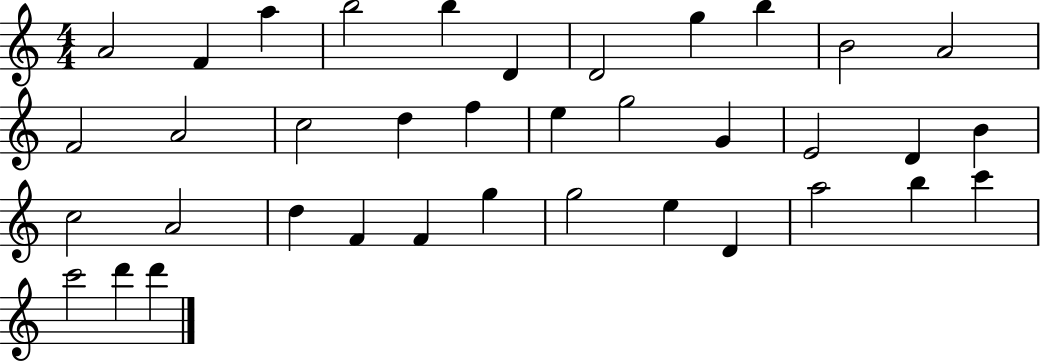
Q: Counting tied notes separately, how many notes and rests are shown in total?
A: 37